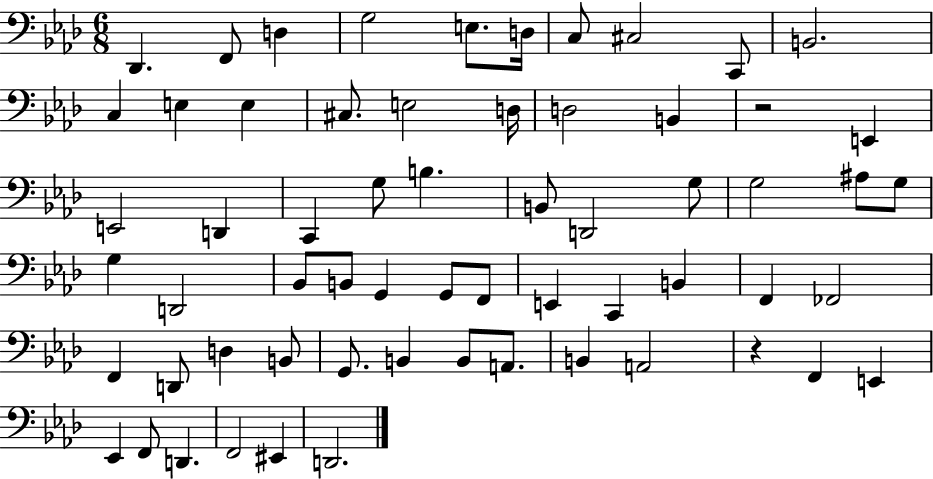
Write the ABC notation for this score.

X:1
T:
M:6/8
L:1/8
K:Ab clef=bass
D,,3 F,, =D,2 | G,4 =E,3/2 =D,/2 | C, ^C,4 =C,, | =B,,6 |
C,2 =E,2 =E,2 | ^C,3/2 =E,4 =D,/2 | =D,4 =B,,2 | z4 =E,,2 |
=E,,4 =D,,2 | C,,2 G, =B,3 | =B,, =D,,4 G, | G,4 ^A, G, |
G,2 =D,,4 | B,, =B,, G,,2 G,, F,, | =E,,2 C,,2 =B,,2 | F,,2 _F,,4 |
F,,2 =D,, =D,2 =B,, | G,,3/2 =B,,2 =B,, =A,,3/2 | =B,,2 =A,,4 | z2 F,,2 =E,,2 |
E,,2 F,, =D,,3 | F,,4 ^E,,2 | =D,,6 |]